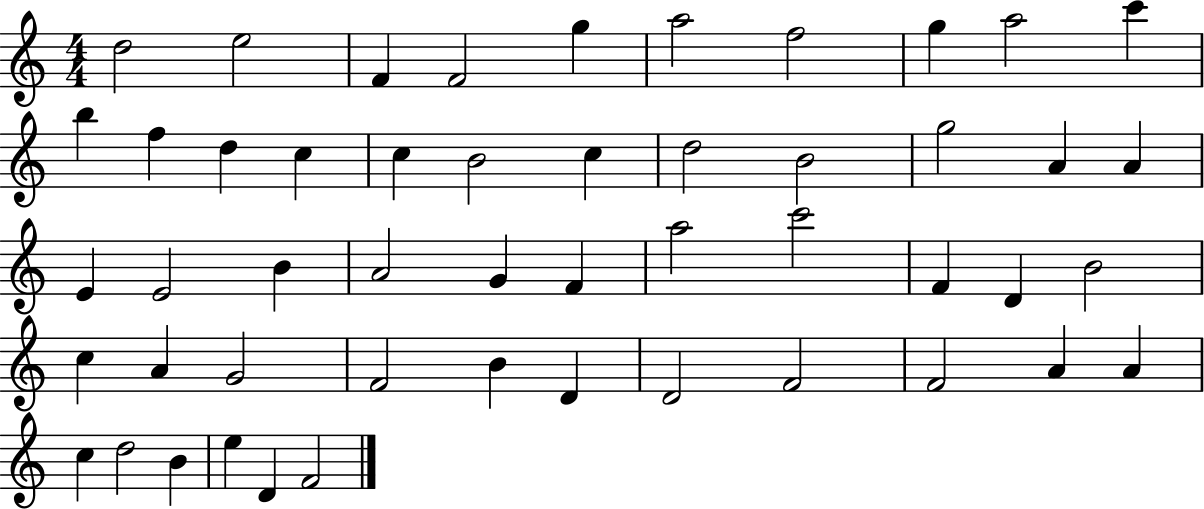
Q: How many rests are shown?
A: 0